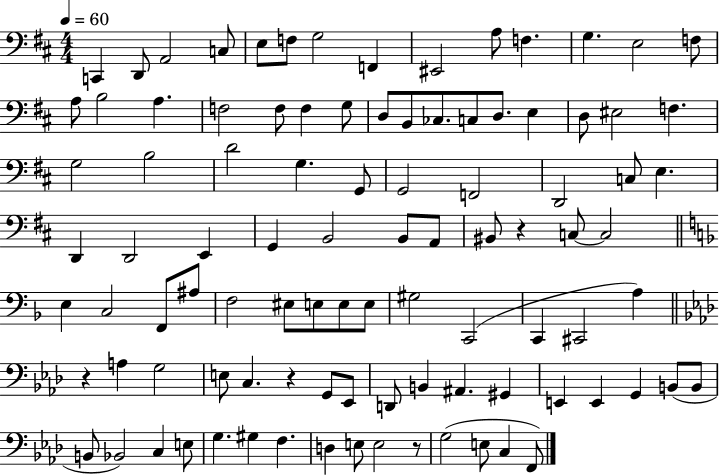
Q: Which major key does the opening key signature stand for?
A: D major